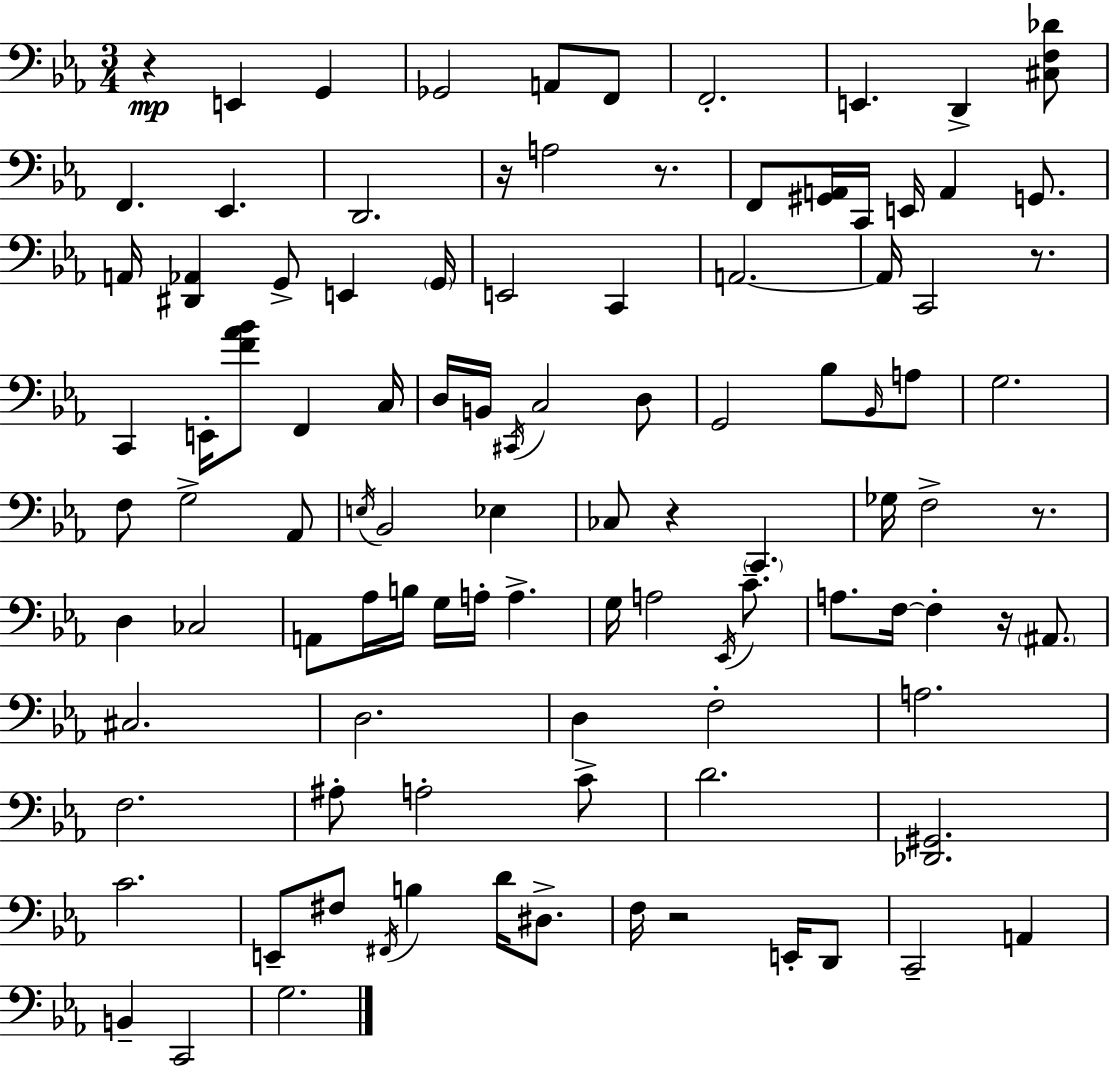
{
  \clef bass
  \numericTimeSignature
  \time 3/4
  \key c \minor
  r4\mp e,4 g,4 | ges,2 a,8 f,8 | f,2.-. | e,4. d,4-> <cis f des'>8 | \break f,4. ees,4. | d,2. | r16 a2 r8. | f,8 <gis, a,>16 c,16 e,16 a,4 g,8. | \break a,16 <dis, aes,>4 g,8-> e,4 \parenthesize g,16 | e,2 c,4 | a,2.~ | a,16 c,2 r8. | \break c,4 e,16-. <f' aes' bes'>8 f,4 c16 | d16 b,16 \acciaccatura { cis,16 } c2 d8 | g,2 bes8 \grace { bes,16 } a8 | g2. | \break f8 g2-> aes,8 | \acciaccatura { e16 } bes,2 ees4 | ces8 r4 \parenthesize c,4. | ges16 f2-> r8. | \break d4 ces2 | a,8 aes16 b16 g16 a16-. a4.-> | g16 a2 \acciaccatura { ees,16 } c'8.-- | a8. f16~ f4-. r16 \parenthesize ais,8. | \break cis2. | d2. | d4 f2-. | a2. | \break f2. | ais8-. a2-. c'8-> | d'2. | <des, gis,>2. | \break c'2. | e,8-- fis8 \acciaccatura { fis,16 } b4 d'16 dis8.-> | f16 r2 e,16-. d,8 | c,2-- a,4 | \break b,4-- c,2 | g2. | \bar "|."
}